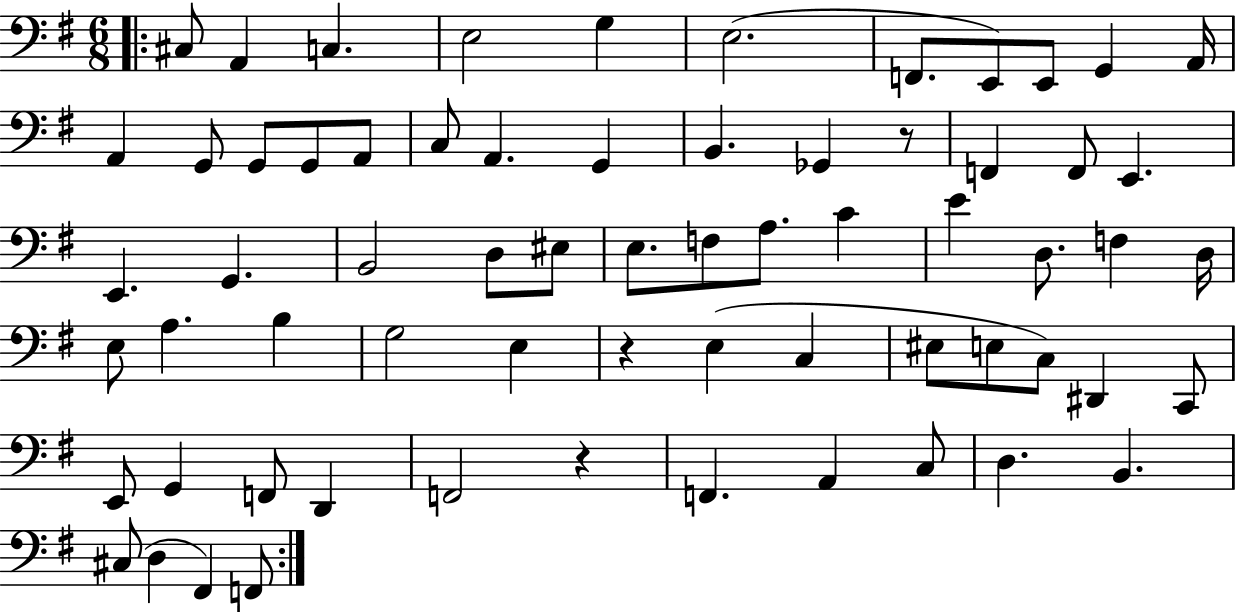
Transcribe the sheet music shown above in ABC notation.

X:1
T:
M:6/8
L:1/8
K:G clef=bass
|: ^C, A,,2 =C,3 | E,4 G,2 | (E,6 | =F,,3/2 E,,) E,, G,,2 A,,/2 |
A,,2 G,, G,, G,, A,, | C, A,,3 G,,2 | B,,3 _G,,2 z | =F,,2 =F,, E,,3 |
E,,3 G,,3 | B,,4 D, ^E, | E,3/2 =F, A,3/2 C2 | E2 D,3/2 =F,2 D,/2 |
E, A,3 B,2 | G,4 E,2 | z2 (E,2 C,2 | ^E, =E, C,) ^D,,2 C,, |
E,, G,,2 =F,, D,,2 | =F,,4 z2 | =F,,3 A,,2 C, | D,3 B,,3 |
(^C, D,2 F,,2) =F,, :|